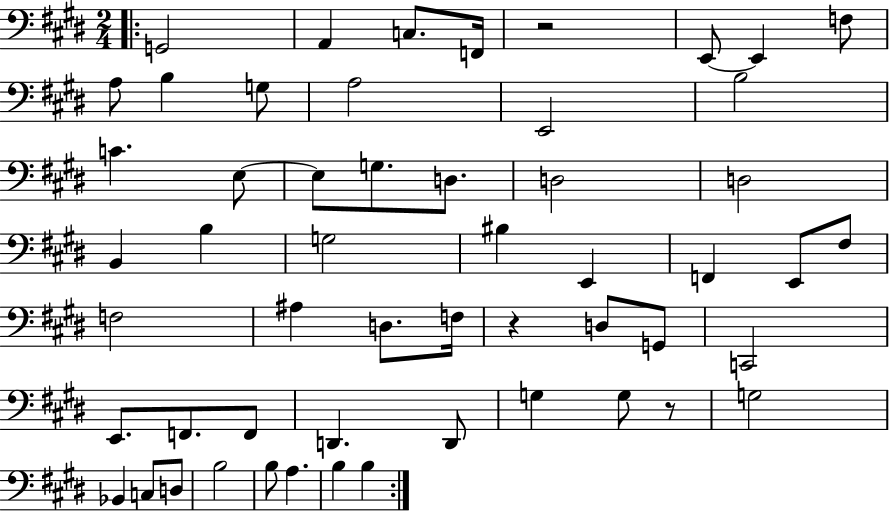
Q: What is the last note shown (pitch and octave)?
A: B3